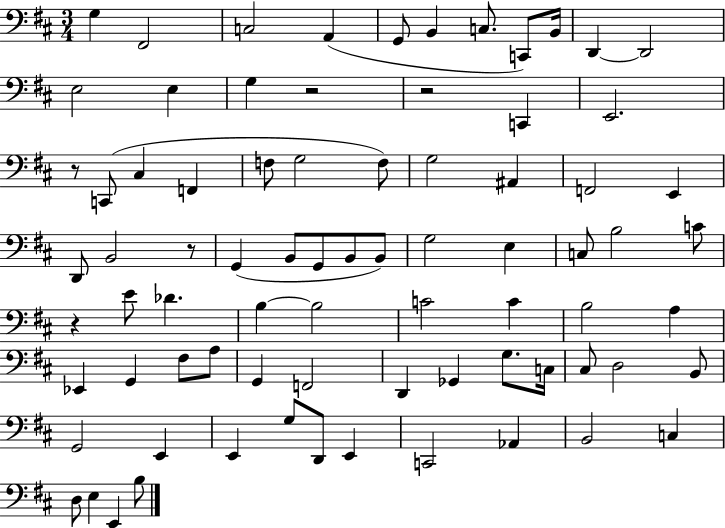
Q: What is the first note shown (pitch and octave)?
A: G3